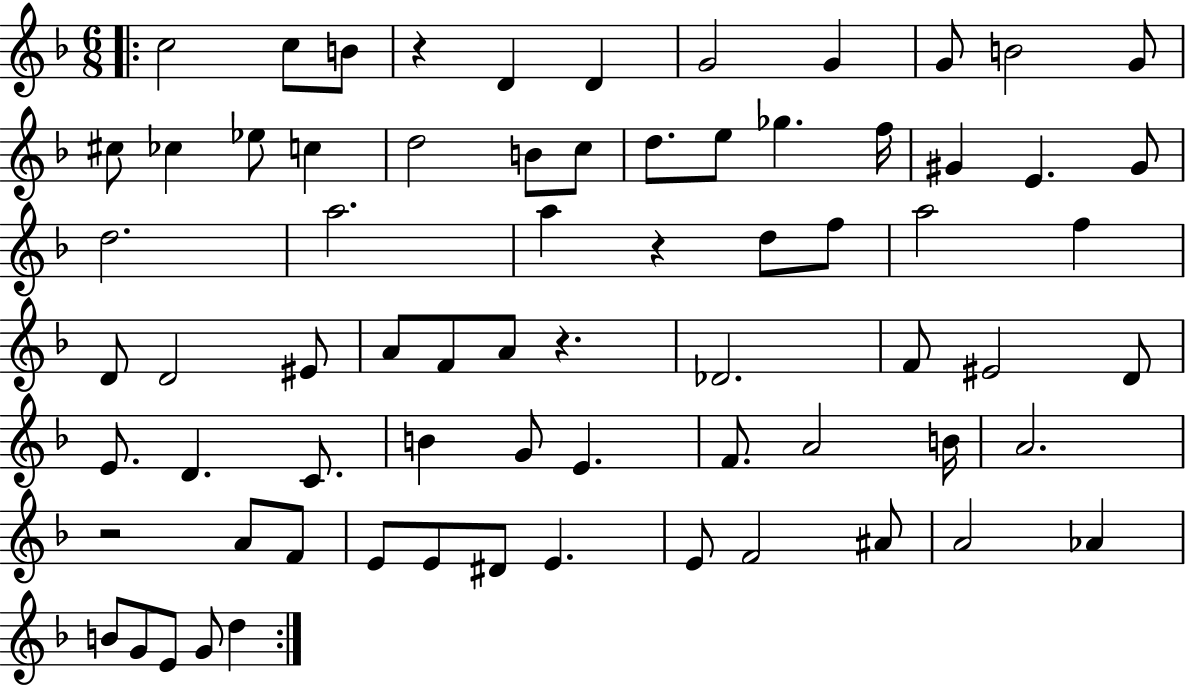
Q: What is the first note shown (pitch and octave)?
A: C5